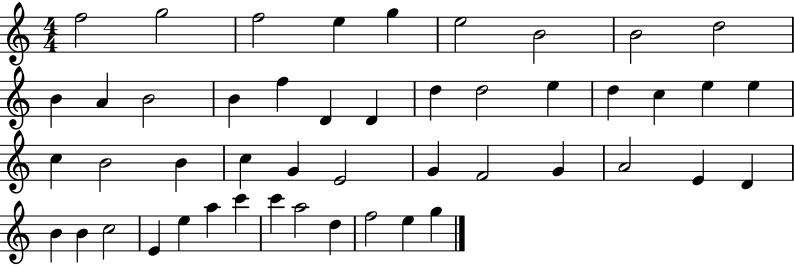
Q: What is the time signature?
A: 4/4